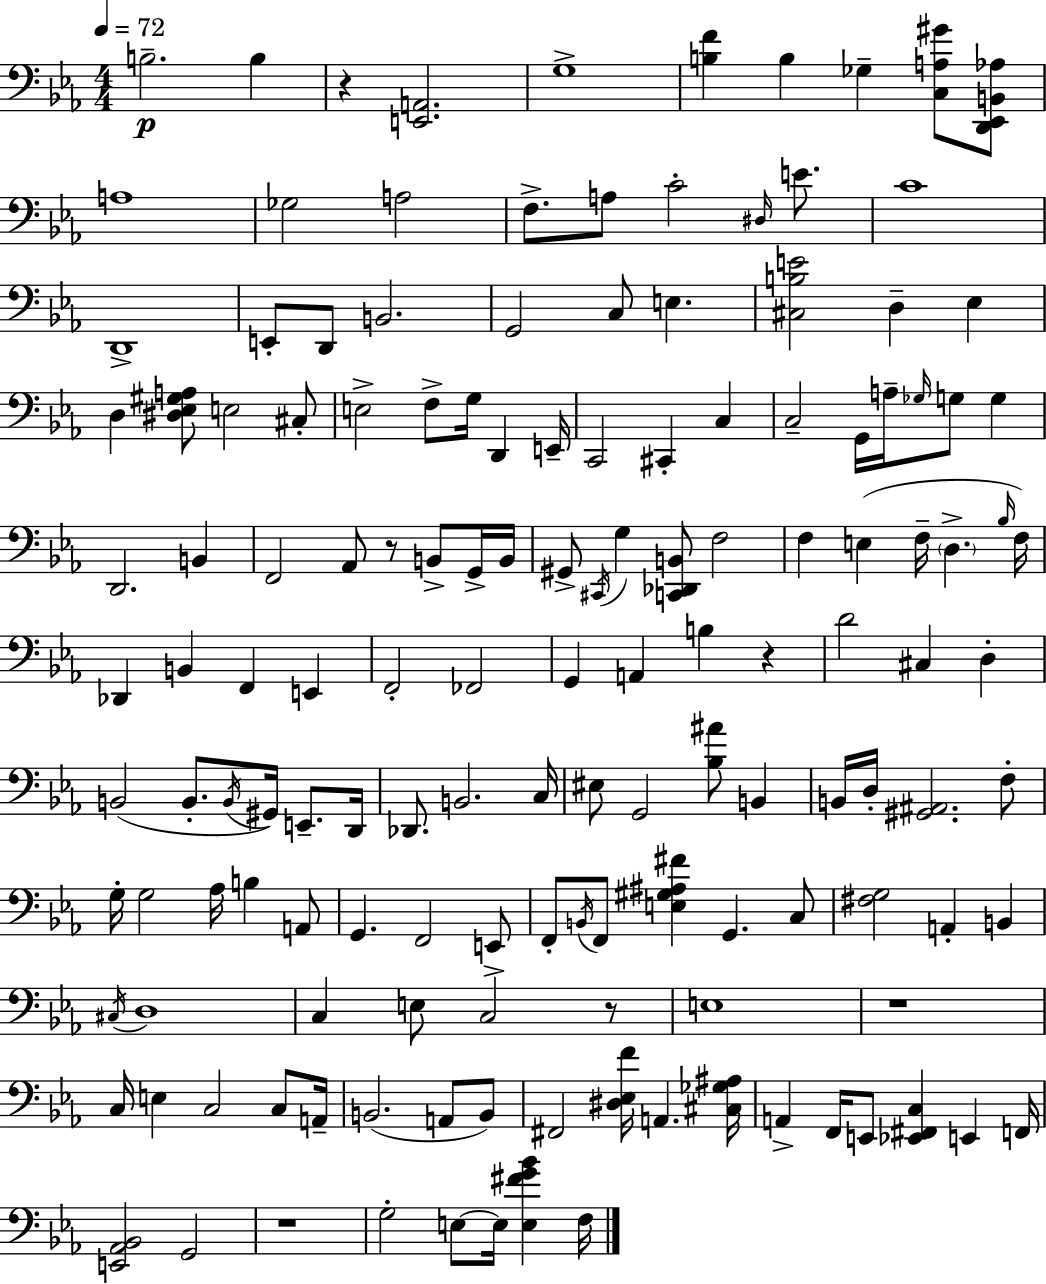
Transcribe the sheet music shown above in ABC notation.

X:1
T:
M:4/4
L:1/8
Q:1/4=72
K:Cm clef=bass
!p!!tenuto!=B,6 =B,2 | z2 [=E,,=A,,]6 | !accent!G,8 | [=B,F]2 =B,2 !tenuto!_G,2 [C,=A,^G] [D,,E,,=B,,_A,] |
=A,8 | _G,4 =A,4 | !accent!F,3/2 =A, .C4 {^D,/2} =E3/2 | C8 |
!accent!D,,8 | .=E,, D,, =B,,6 | G,,4 C, =E,3 | [^C,=B,=E]4 !tenuto!D,2 _E,2 |
D,2 [^D,E,^G,=A,] =E,4 .^C, | !accent!=E,4 !accent!F, G,/2 D,,2 !tenuto!=E,,/2 | C,,4 .^C,,2 =C,2 | !tenuto!C,4 G,,/2 !tenuto!=A,/2 {_G,/2} =G, =G,2 |
D,,6 =B,,2 | F,,4 A,, z !accent!=B,, !accent!G,,/2 =B,,/2 | !accent!^G,, {/^C,,/2} =G,2 [=C,,_D,,=B,,] F,4 | F,2 (=E,2 !tenuto!F,/2 !accent!D,3 {B,/2} F,/2) |
_D,,2 =B,,2 F,,2 =E,,2 | .F,,4 _F,,4 | G,,2 =A,,2 =B,2 z2 | D4 ^C,2 .D,2 |
(=B,,4 .=B,,3/2 {/=B,,/2} ^G,,/2) !tenuto!=E,,3/2 D,,/2 | _D,,3/2 =B,,6 C,/2 | ^E, G,,4 [B,^A] =B,,2 | =B,,/2 .D,/2 [^G,,^A,,]6 .F, |
.G,/2 G,4 A,/2 =B,2 =A,, | G,,3 F,,4 !accent!=E,, | .F,, {/=B,,/2} F,, [=E,^G,^A,^F]2 =G,,3 C, | [^F,G,]4 .=A,,2 =B,,2 |
{/^C,/2} D,8 | C,2 =E, C,4 z | =E,8 | z8 |
C,/2 =E,2 C,4 C, !tenuto!=A,,/2 | (=B,,6 =A,, =B,,) | ^F,,4 [^D,E,=F]/2 =A,,3 [^C,_G,^A,]/2 | !accent!=A,,2 F,,/2 =E,, [_E,,^F,,C,]2 =E,,2 =F,,/2 |
[=E,,A,,B,,]4 G,,4 | z8 | .G,4 =E,- =E,/2 [=E,^FGB]2 =F,/2 |]